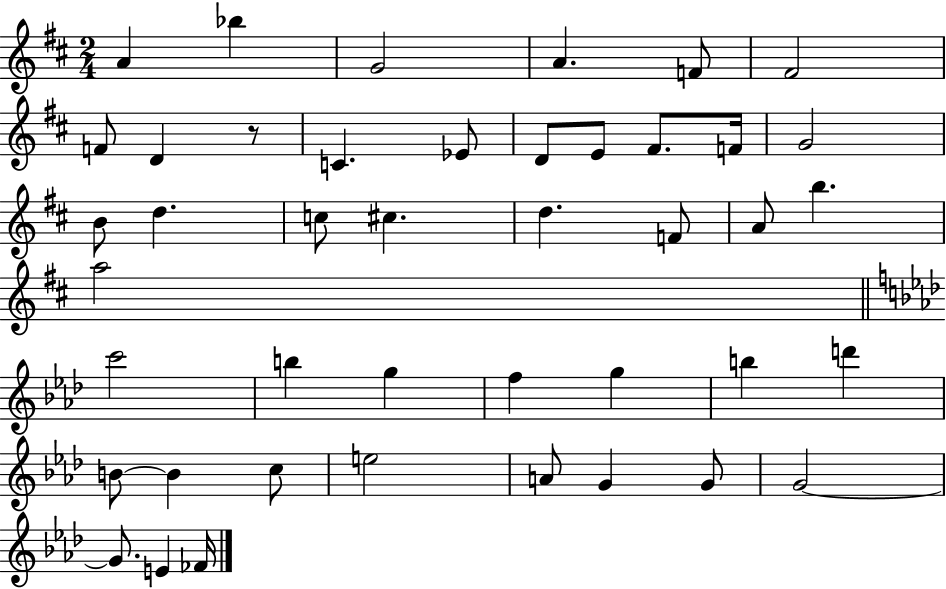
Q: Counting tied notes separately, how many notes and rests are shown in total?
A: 43